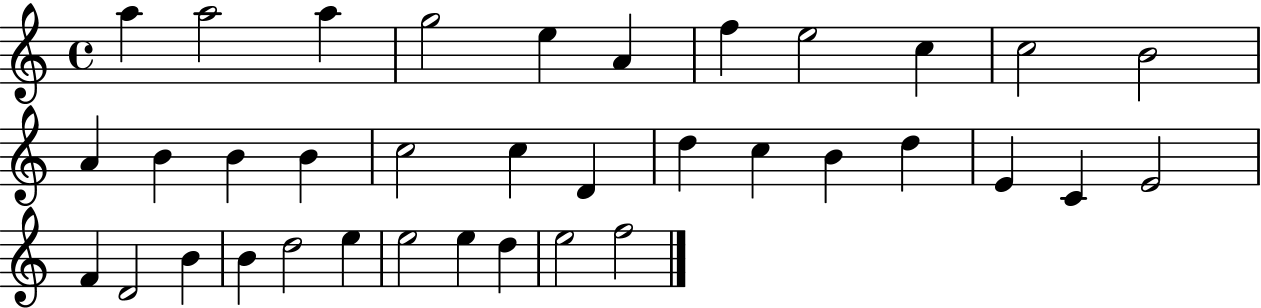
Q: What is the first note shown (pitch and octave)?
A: A5